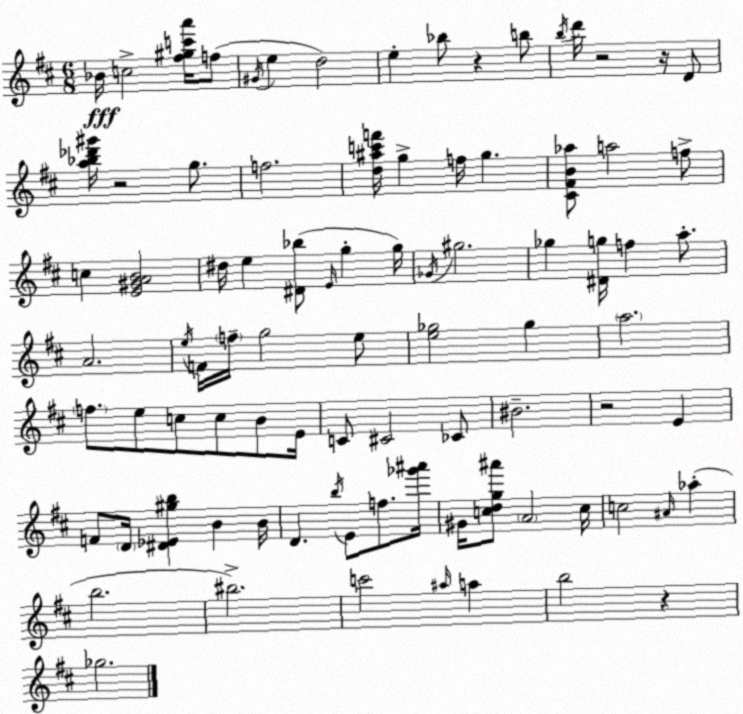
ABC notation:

X:1
T:
M:6/8
L:1/8
K:D
!fff!_B/2 !accent!=c4 [f^g=c'a']/2 (=f | {/^G/2} e2 d4) | .e2 _b z2 =b | {/b/2} d'/2 z4 z/2 D |
[a_b_d'^g']/2 z4 =g3/2 | =f6 | [d^a=c'=f']/2 !accent!g2 =f/2 g3 | [CFB_a] =a4 !accent!=f |
=c2 [E^GAB]4 | ^d/2 e2 ([^D_b] {E/2} .g2 g/2) | {/_G/2} ^g6 | _g2 [^D=g]/2 =f2 .a3/2 |
A6 | {/e/2} =F/2 !tenuto!=f/2 g4 e | [e_g]4 _g2 | a6 |
=f3/2 e =c =c B E/2 | =C ^C4 _C | !tenuto!^B6 | z4 E2 |
=F D/2 [^D_E^gb]2 B2 B/2 | D3 {/b/2} E =f3/2 [_g'^a']/2 | ^G/2 [=cd=g^a'] =A4 =c/2 | =c4 {^A/2} (._a2 |
b6 | !accent!^b6) | =c'4 {^a/2} =a2 | b4 z2 |
_g6 |]